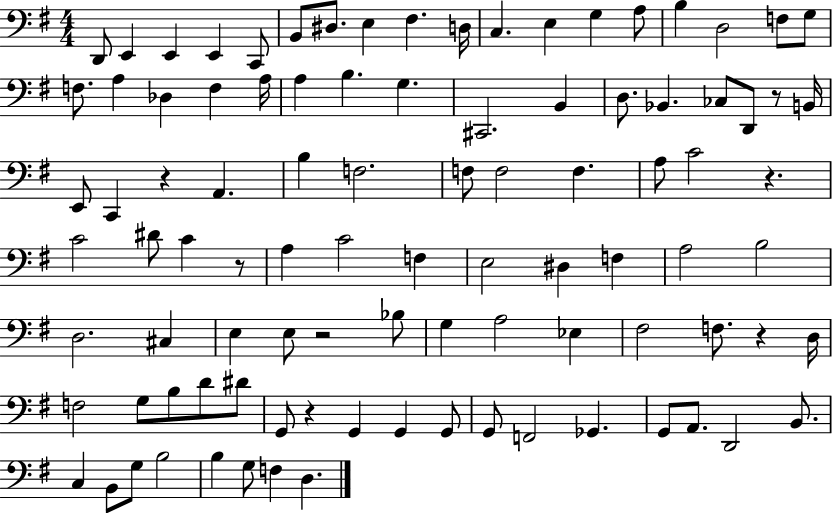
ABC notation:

X:1
T:
M:4/4
L:1/8
K:G clef=bass
D,, E,,2 E,,2 E,,2 C,, | B,, ^D,3/2 E,2 F,3 =D,/2 | C,3 E,2 G,2 A, | B,2 D,4 =F, G, |
=F,3/2 A,2 _D,2 =F,2 A,/2 | A,2 B,3 G,3 | ^C,,6 B,,2 | D,3/2 _B,,3 _C, D,, z =B,,/2 |
E,, C,,2 z2 A,,3 | B,2 =F,6 | =F, =F,4 =F,3 | A, C4 z3 |
C4 ^D C2 z | A,2 C4 =F,2 | E,4 ^D,2 =F,2 | A,4 B,4 |
D,6 ^C,2 | E,2 E, z4 _B, | G,2 A,4 _E,2 | F,4 =F,3/2 z2 D,/2 |
=F,4 G, B, D ^D | G,, z2 G,,2 G,,2 G,, | G,, =F,,4 _G,,3 | G,, A,,3/2 D,,4 B,,3/2 |
C,2 B,, G, B,4 | B,2 G, =F,2 D,3 |]